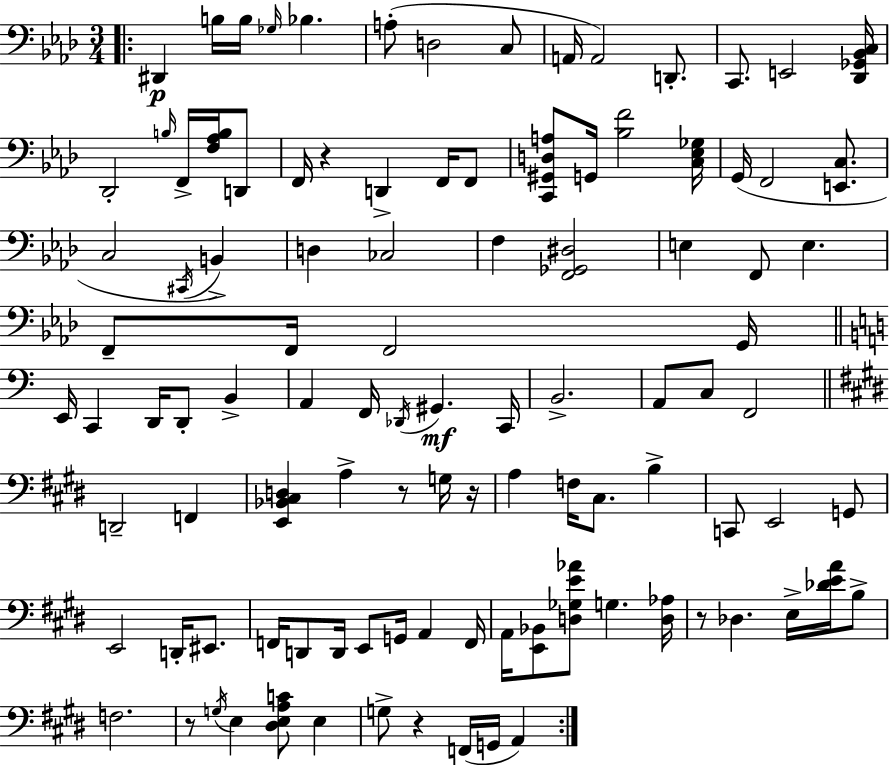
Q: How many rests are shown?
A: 6